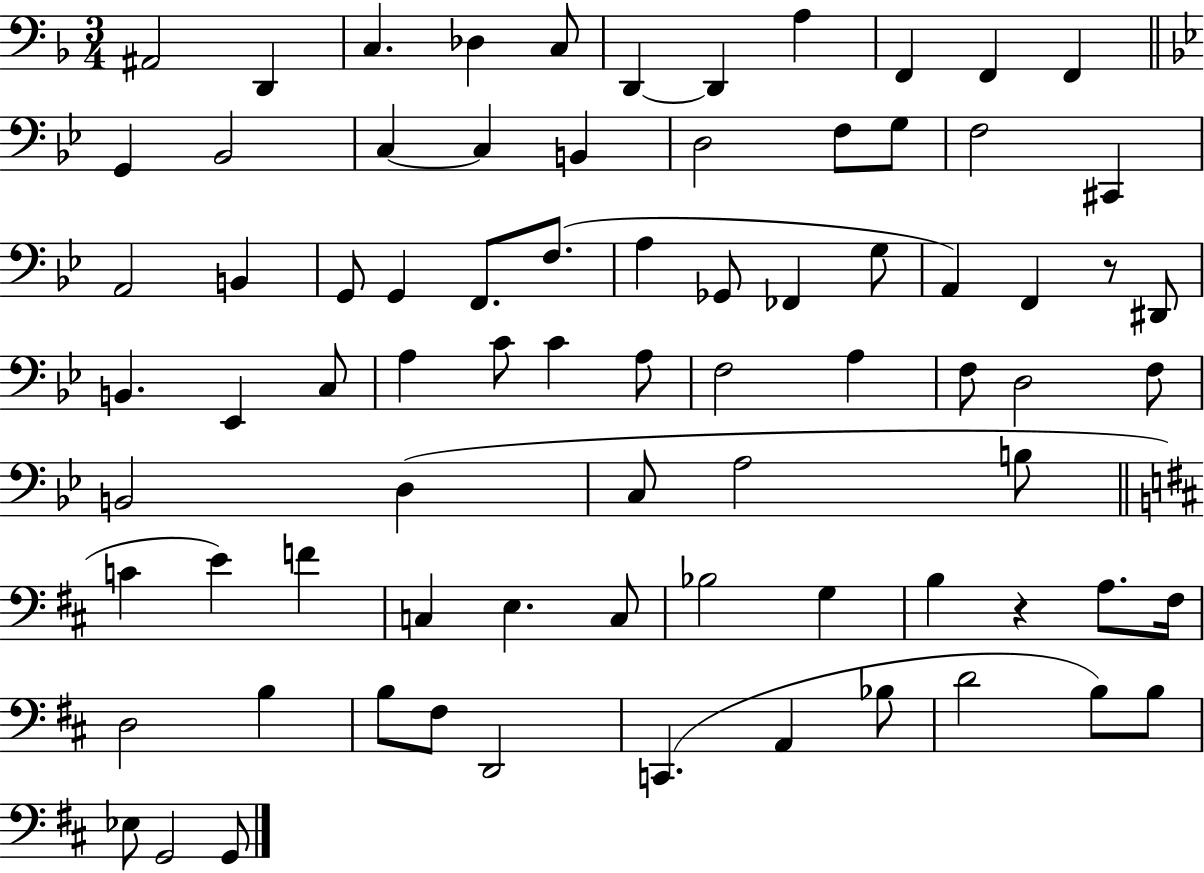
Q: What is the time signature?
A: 3/4